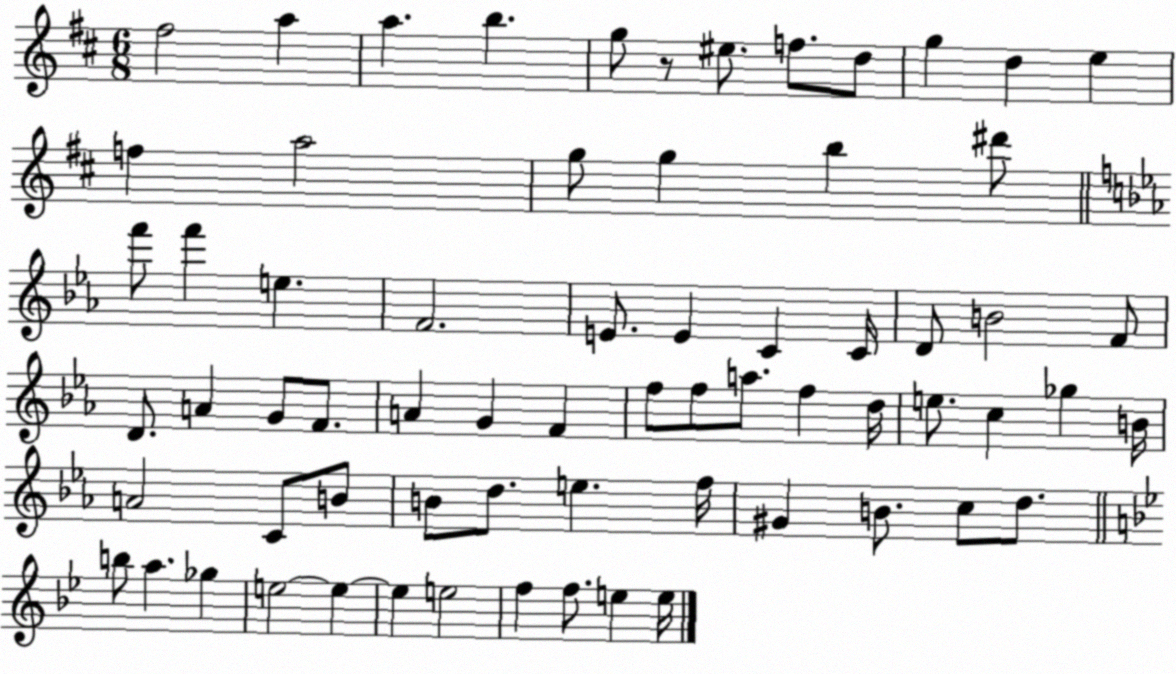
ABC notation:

X:1
T:
M:6/8
L:1/8
K:D
f4 a2 | a3 b3 | g z ^e3/2 =f3/2 d | g2 d2 e2 |
=f2 a4 | g g2 b2 ^d' ||
K:Eb
f' f'2 =e3 | F6 | =E3/2 =E2 C2 C/2 | D =B4 F |
D3/2 =A2 G F3/2 | =A2 G2 F2 | f f =a3/2 f2 d/2 | =e3/2 c2 _g2 =B/2 |
=A4 C =B | =B d3/2 =e3 f/2 | ^G2 =B3/2 c d3/2 ||
K:Bb
=b a3 _g2 | =e4- =e2- | =e2 =e4 | f2 f3/2 =e2 =e/2 |]